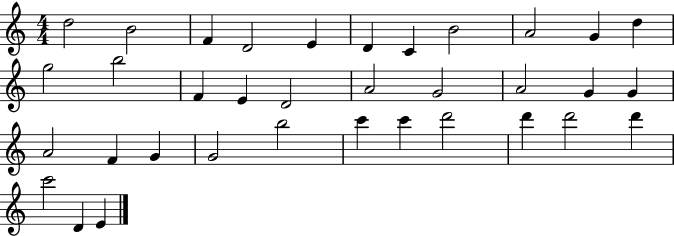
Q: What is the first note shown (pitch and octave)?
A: D5